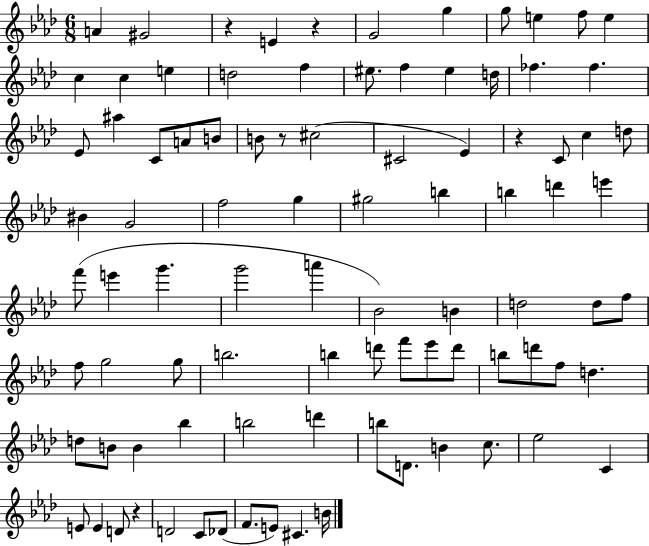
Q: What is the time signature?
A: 6/8